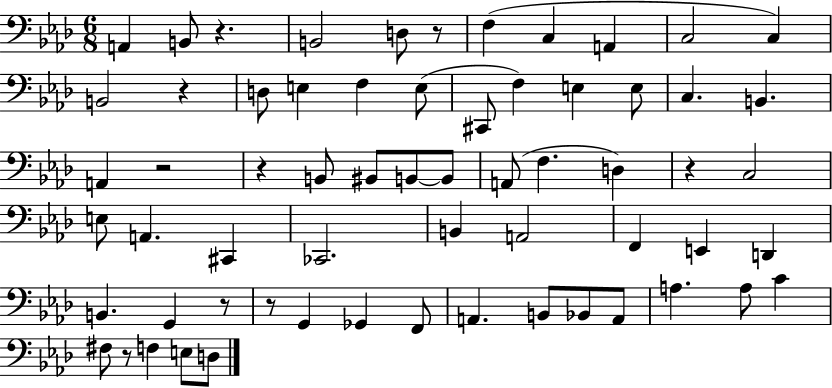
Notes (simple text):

A2/q B2/e R/q. B2/h D3/e R/e F3/q C3/q A2/q C3/h C3/q B2/h R/q D3/e E3/q F3/q E3/e C#2/e F3/q E3/q E3/e C3/q. B2/q. A2/q R/h R/q B2/e B#2/e B2/e B2/e A2/e F3/q. D3/q R/q C3/h E3/e A2/q. C#2/q Cb2/h. B2/q A2/h F2/q E2/q D2/q B2/q. G2/q R/e R/e G2/q Gb2/q F2/e A2/q. B2/e Bb2/e A2/e A3/q. A3/e C4/q F#3/e R/e F3/q E3/e D3/e